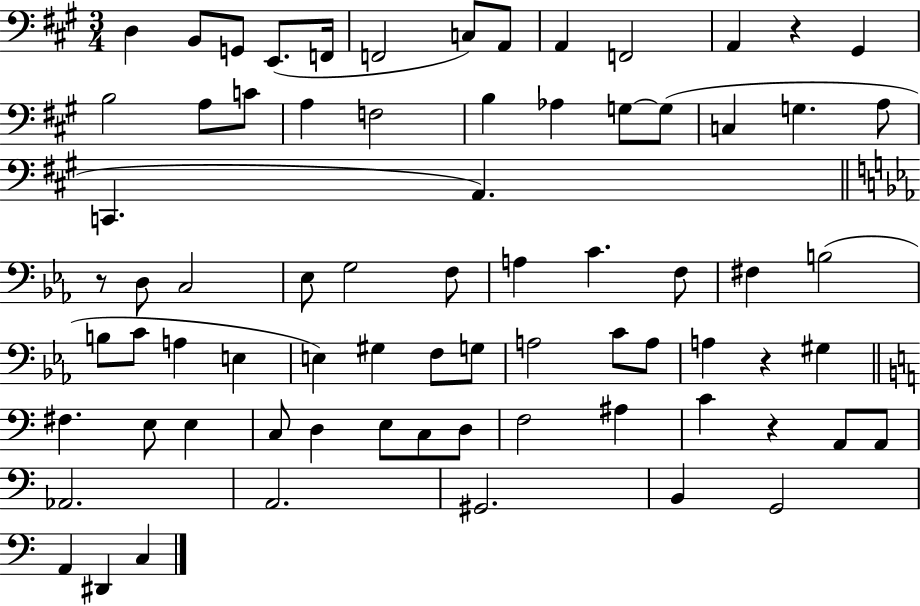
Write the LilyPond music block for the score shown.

{
  \clef bass
  \numericTimeSignature
  \time 3/4
  \key a \major
  d4 b,8 g,8 e,8.( f,16 | f,2 c8) a,8 | a,4 f,2 | a,4 r4 gis,4 | \break b2 a8 c'8 | a4 f2 | b4 aes4 g8~ g8( | c4 g4. a8 | \break c,4. a,4.) | \bar "||" \break \key ees \major r8 d8 c2 | ees8 g2 f8 | a4 c'4. f8 | fis4 b2( | \break b8 c'8 a4 e4 | e4) gis4 f8 g8 | a2 c'8 a8 | a4 r4 gis4 | \break \bar "||" \break \key c \major fis4. e8 e4 | c8 d4 e8 c8 d8 | f2 ais4 | c'4 r4 a,8 a,8 | \break aes,2. | a,2. | gis,2. | b,4 g,2 | \break a,4 dis,4 c4 | \bar "|."
}